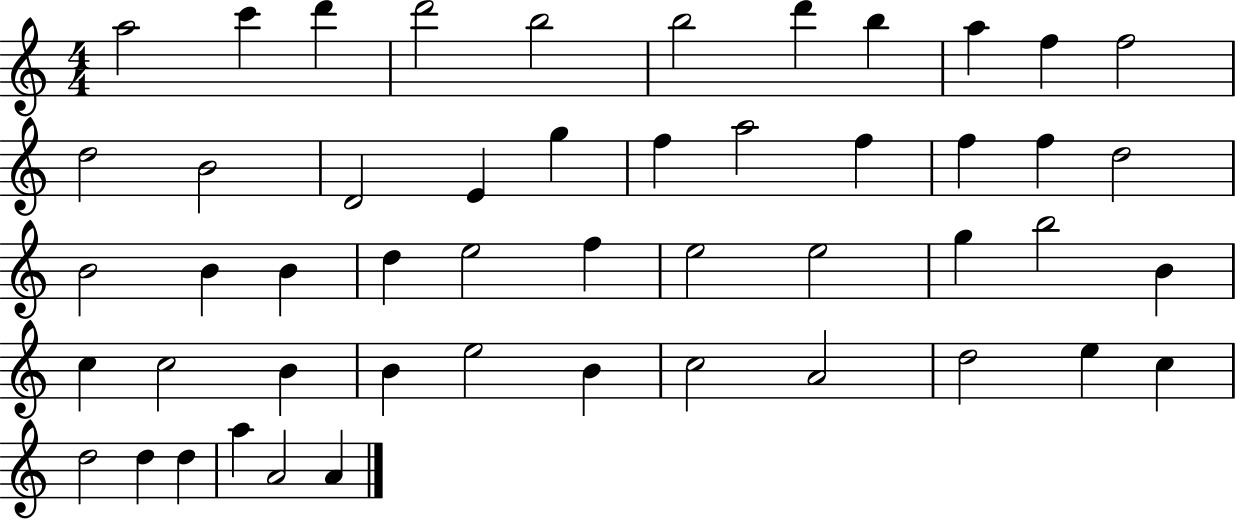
A5/h C6/q D6/q D6/h B5/h B5/h D6/q B5/q A5/q F5/q F5/h D5/h B4/h D4/h E4/q G5/q F5/q A5/h F5/q F5/q F5/q D5/h B4/h B4/q B4/q D5/q E5/h F5/q E5/h E5/h G5/q B5/h B4/q C5/q C5/h B4/q B4/q E5/h B4/q C5/h A4/h D5/h E5/q C5/q D5/h D5/q D5/q A5/q A4/h A4/q